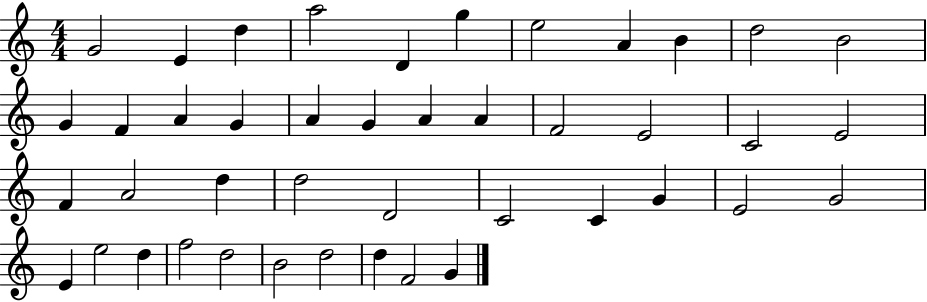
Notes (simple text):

G4/h E4/q D5/q A5/h D4/q G5/q E5/h A4/q B4/q D5/h B4/h G4/q F4/q A4/q G4/q A4/q G4/q A4/q A4/q F4/h E4/h C4/h E4/h F4/q A4/h D5/q D5/h D4/h C4/h C4/q G4/q E4/h G4/h E4/q E5/h D5/q F5/h D5/h B4/h D5/h D5/q F4/h G4/q